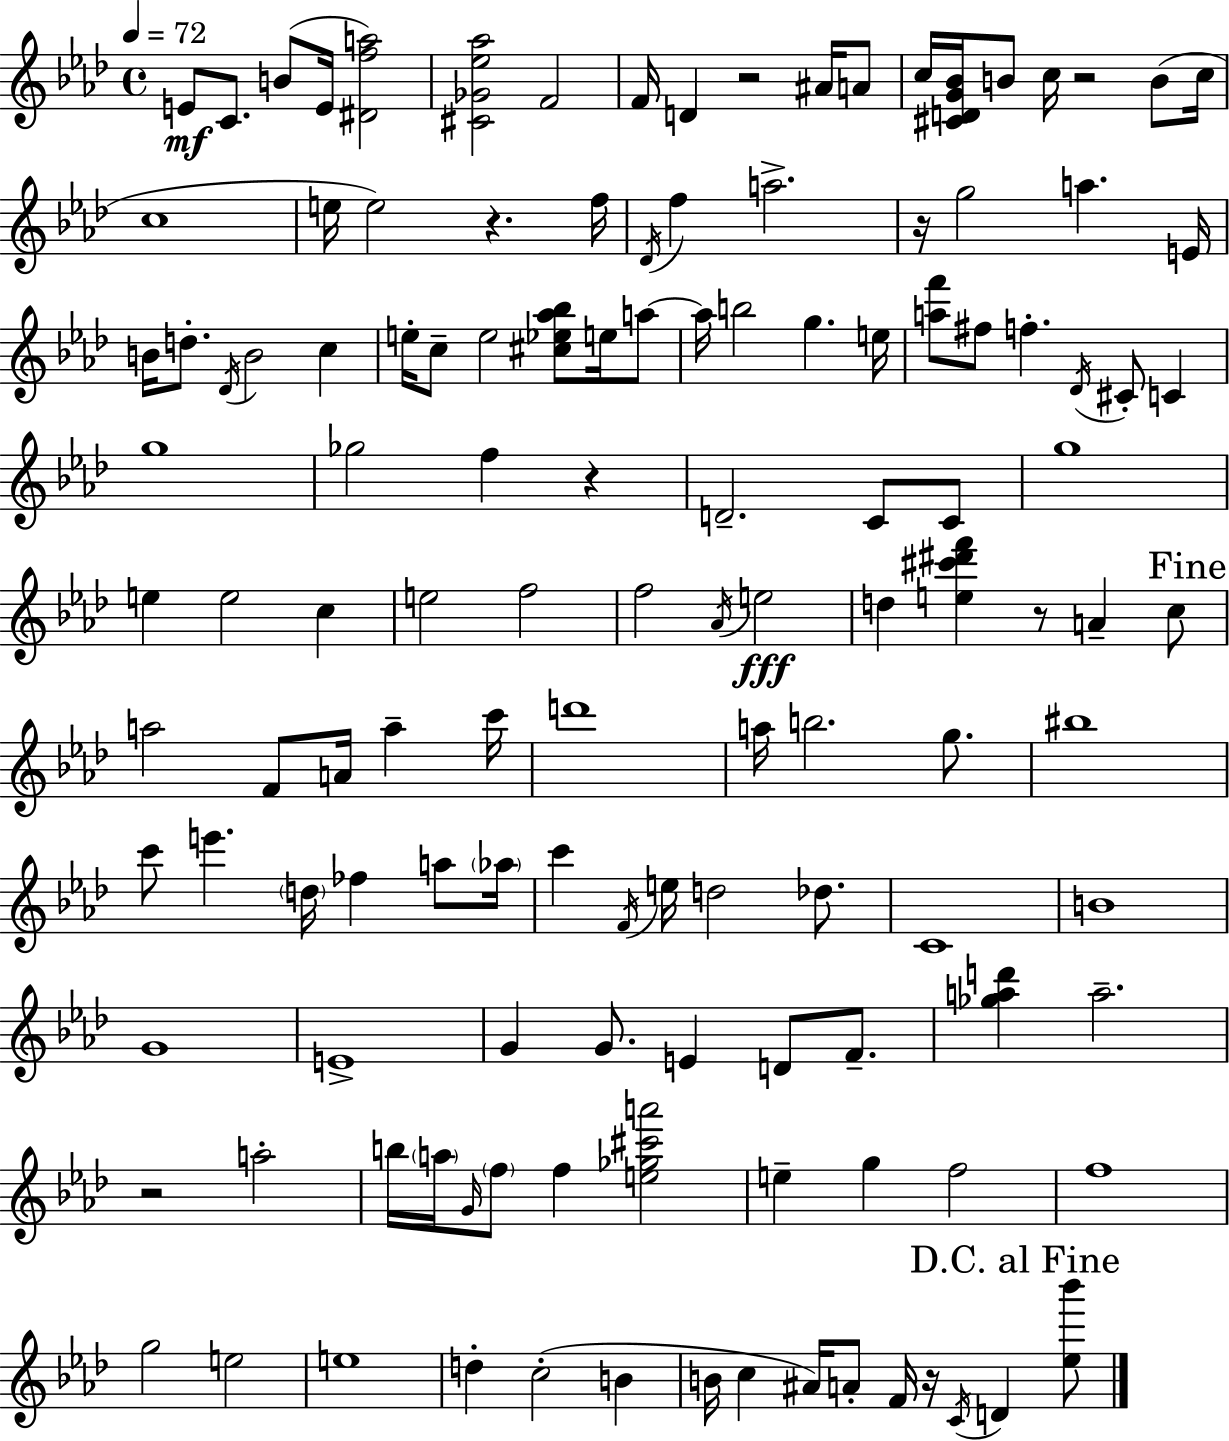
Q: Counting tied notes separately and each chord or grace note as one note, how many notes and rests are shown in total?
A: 132